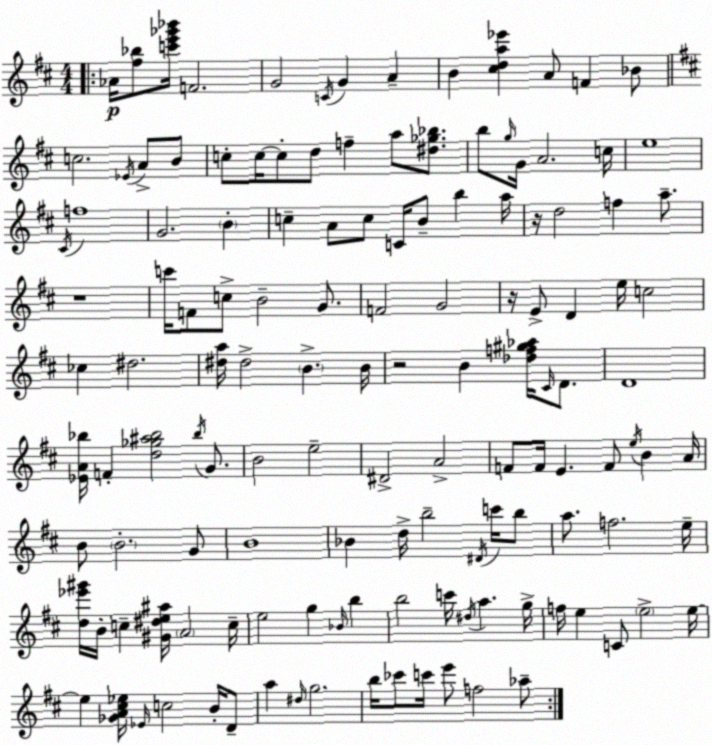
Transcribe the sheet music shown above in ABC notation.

X:1
T:
M:4/4
L:1/8
K:D
|: !p!_A/2 [f_b] [=c'e'_g'_b']/2 =F6 | G4 {/=C/2} G2 !tenuto!A2 | B2 [cda_e']2 A =F2 _B ||
K:D
=c6 {/_E/2} !accent!A B | .=c =c/2- .=c d !tenuto!=f2 a [^d_g_b]3/2 | b {g/2} G/2 A6 =c/2 | e8 |
{/C/2} =f8 | G6 .B2 | !tenuto!=c2 A =c =C/2 !tenuto!B b2 a/2 | z/2 d4 =f2 !tenuto!a3/2 |
z8 | =c'/2 =F !accent!=c !tenuto!B4 G3/2 | =F4 G4 | z/2 !accent!E D2 e/2 =c4 |
_c2 ^d6 | [^da]/2 !accent!^d4 !accent!B3 B/2 | z4 B2 [_d=f^g_a]/2 {C/2} =D3/2 | D8 |
[_EA_b]/2 .=F2 [d_g^a_b]4 {/_b/2} =G3/2 | B4 !tenuto!e4 | !accent!^D4 !accent!A4 | =F =F/2 E3 =F {/e/2} B2 A/2 |
B .B6 G | B8 | _B2 !accent!d/2 !tenuto!=b4 {/^D/2} =c'/2 =b | a3/2 =f6 !tenuto!e/2 |
[d_e'^g']/2 .B/2 !tenuto!=c2 [^G^d=e^a]/2 =A4 !tenuto!=c/2 | e4 g2 {_B/2} =b2 | b4 =c'/2 {/^d/2} a3 !accent!g/2 | =f/2 e2 =C !accent!e4 e/2- |
e2 [_GAc_e]/2 {_E/2} =c4 .B/2 !tenuto!D | a2 {^d/2} g6 | b/2 _c' =c'/2 e' =f4 !tenuto!_a :|